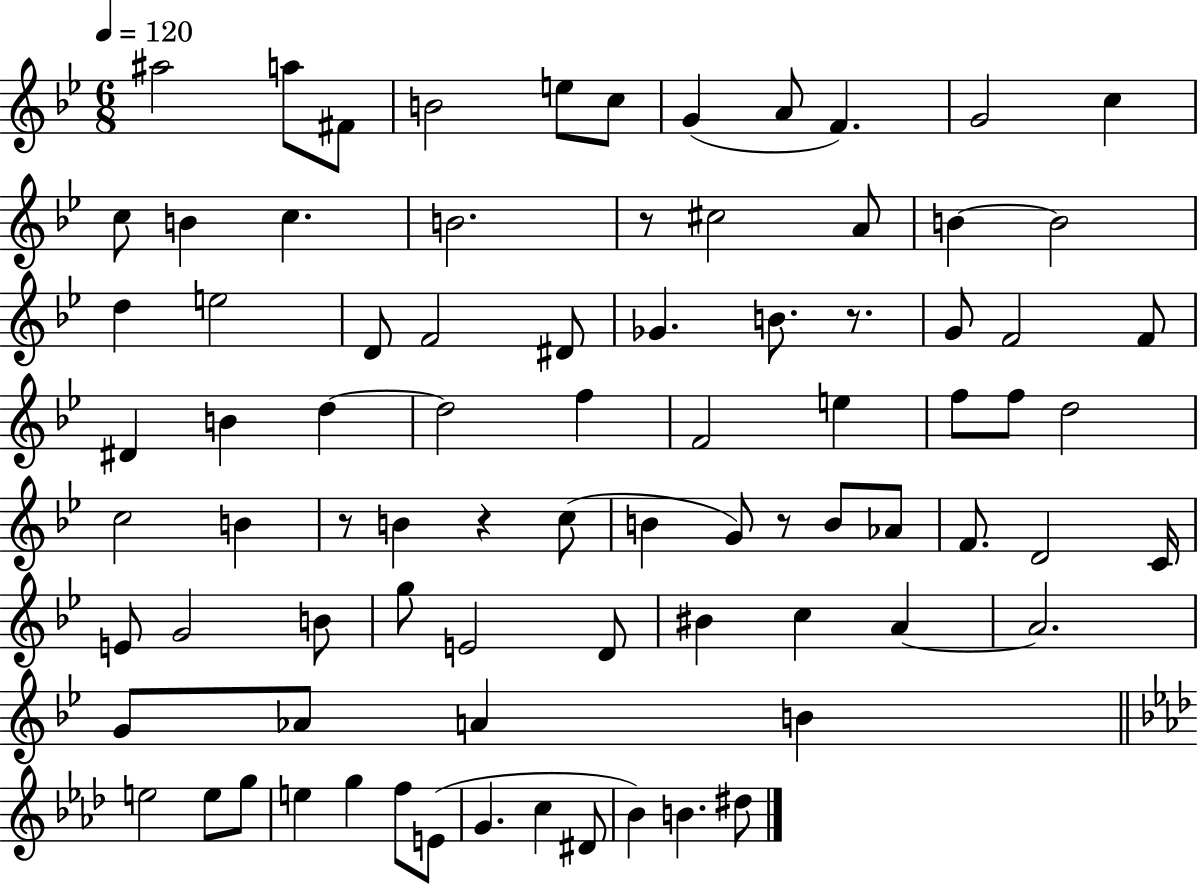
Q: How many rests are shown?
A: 5